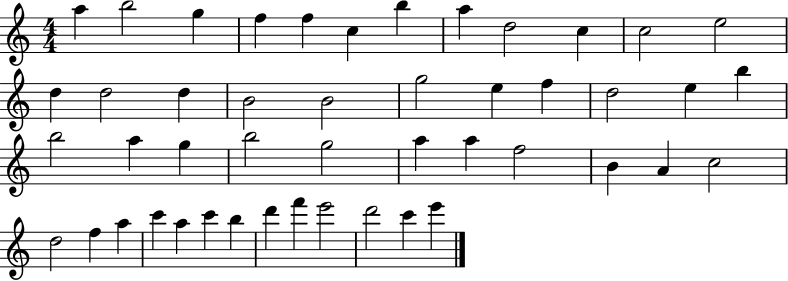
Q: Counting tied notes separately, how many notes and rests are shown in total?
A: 47